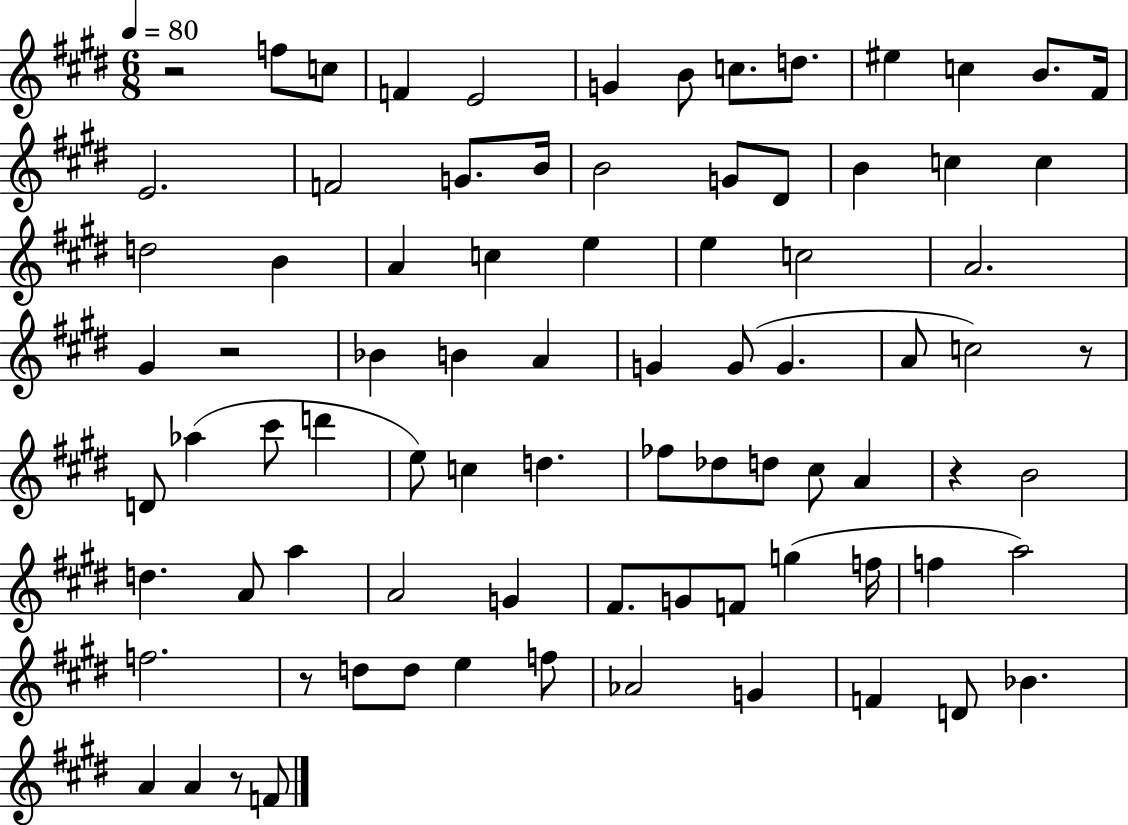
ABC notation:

X:1
T:
M:6/8
L:1/8
Q:1/4=80
K:E
z4 =f =c | =F2 E4 | =G2 B =c3/2 =d3/2 | ^e2 =c2 B3/2 F/2 |
E6 | =F4 =G3/2 B/2 | B4 =G D | B2 =c2 =c2 |
=d4 B2 | A2 =c2 e2 | e2 =c4 | A6 |
G2 z4 | _B2 =B2 A2 | =G2 (=G =G3 | A =c4) z |
=D (_a2 c' =d'2 | e) =c2 =d3 | _f _d =d c A2 | z2 B4 |
=d3 A a2 | A4 =G2 | F3/2 =G =F (=g2 =f/2 | =f2 a4) |
=f6 | z =d =d e2 =f | _A4 =G2 | =F2 =D _B3 |
A2 A2 z =F |]